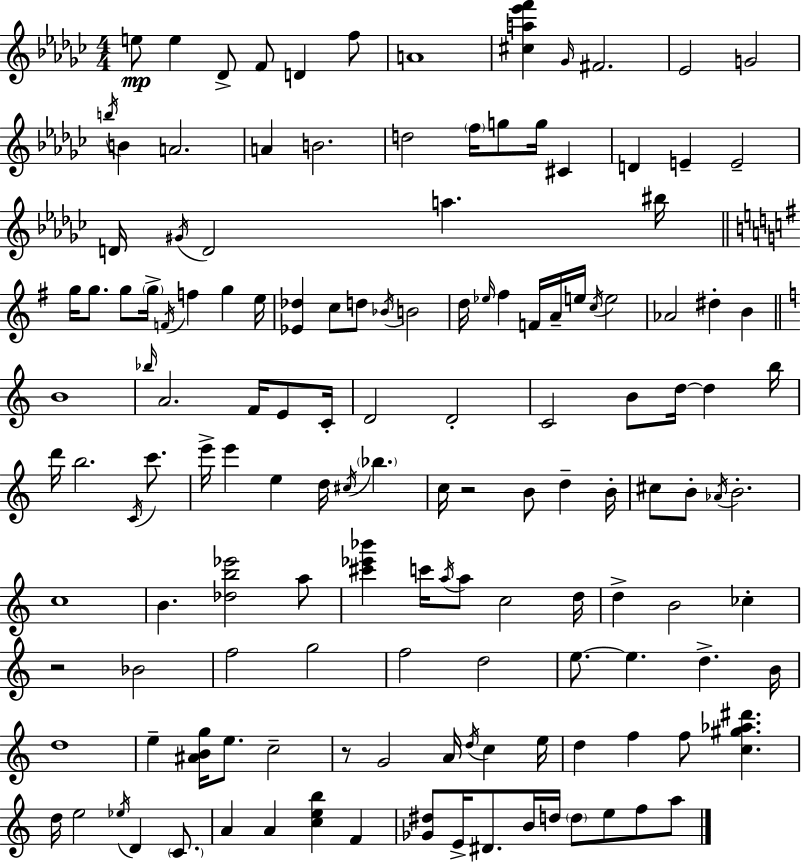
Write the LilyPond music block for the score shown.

{
  \clef treble
  \numericTimeSignature
  \time 4/4
  \key ees \minor
  e''8\mp e''4 des'8-> f'8 d'4 f''8 | a'1 | <cis'' a'' ees''' f'''>4 \grace { ges'16 } fis'2. | ees'2 g'2 | \break \acciaccatura { b''16 } b'4 a'2. | a'4 b'2. | d''2 \parenthesize f''16 g''8 g''16 cis'4 | d'4 e'4-- e'2-- | \break d'16 \acciaccatura { gis'16 } d'2 a''4. bis''16 | \bar "||" \break \key g \major g''16 g''8. g''8 \parenthesize g''16-> \acciaccatura { f'16 } f''4 g''4 e''16 | <ees' des''>4 c''8 d''8 \acciaccatura { bes'16 } b'2 | d''16 \grace { ees''16 } fis''4 f'16 a'16-- e''16 \acciaccatura { c''16 } e''2 | aes'2 dis''4-. b'4 | \break \bar "||" \break \key c \major b'1 | \grace { bes''16 } a'2. f'16 e'8 c'16-. | d'2 d'2-. | c'2 b'8 d''16~ d''4 b''16 | \break d'''16 b''2. \acciaccatura { c'16 } c'''8. | e'''16-> e'''4 e''4 d''16 \acciaccatura { cis''16 } \parenthesize bes''4. | c''16 r2 b'8 d''4-- b'16-. | cis''8 b'8-. \acciaccatura { aes'16 } b'2.-. | \break c''1 | b'4. <des'' b'' ees'''>2 a''8 | <cis''' ees''' bes'''>4 c'''16 \acciaccatura { a''16 } a''8 c''2 d''16 | d''4-> b'2 ces''4-. | \break r2 bes'2 | f''2 g''2 | f''2 d''2 | e''8.~ e''4. d''4.-> b'16 | \break d''1 | e''4-- <ais' b' g''>16 e''8. c''2-- | r8 g'2 a'16 \acciaccatura { d''16 } c''4 e''16 | d''4 f''4 f''8 <c'' gis'' aes'' dis'''>4. | \break d''16 e''2 \acciaccatura { ees''16 } d'4 \parenthesize c'8. | a'4 a'4 <c'' e'' b''>4 f'4 | <ges' dis''>8 e'16-> dis'8. b'16 d''16 \parenthesize d''8 e''8 f''8 a''8 | \bar "|."
}